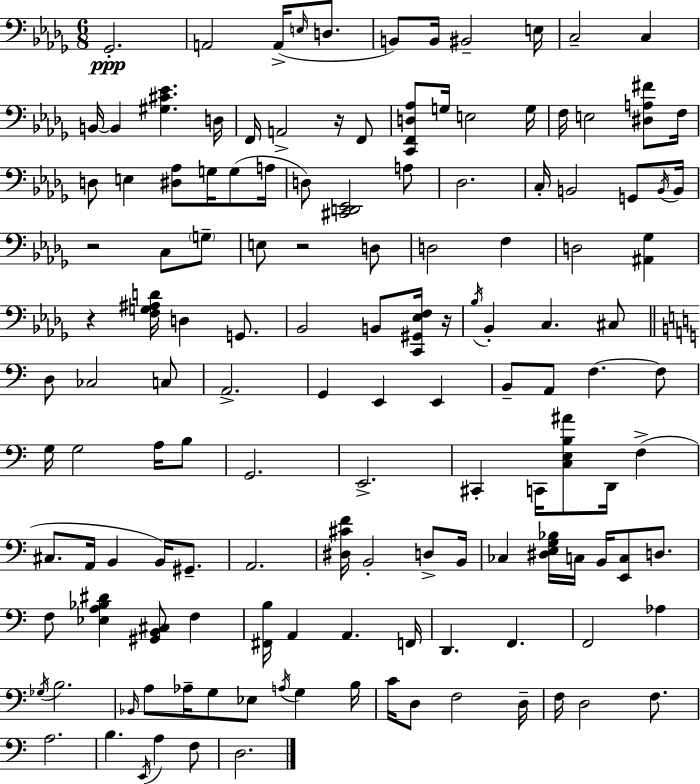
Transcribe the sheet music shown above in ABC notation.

X:1
T:
M:6/8
L:1/8
K:Bbm clef=bass
!ppp!.G,,6 | =A,,4 (!accent!=A,,/2 {=E,/2} =D,3/2 | =B,,) =B,,/2 !tenuto!^B,,4 =E,/2 | !tenuto!C,4 C,2 |
=B,,/2- =B,,2 [^G,^CE]3 =D,/2 | F,,/2 !accent!=A,,4 z/2 F,, | [C,,F,,=D,A,] =G,/2 =E,4 =G,/2 | F,/2 =E,4 [^D,=A,^F] =F,/2 |
=D, =E,2 [^D,A,] =G,/2 (=G, =A,/2 | =D,) [^C,,=D,,E,,]4 =A, | D,6 | .C,/2 =B,,4 =G,, {/=B,,/2} =B,,/2 |
z4 C, !tenuto!=G, | =E, z4 =D, | =D,4 F,2 | =D,4 [^A,,G,]2 |
z2 [F,=G,^A,=D]/2 =D,2 =G,,3/2 | B,,4 =B,, [C,,^G,,E,F,]/2 z/2 | {/B,/2} .B,,2 C,3 ^C, ||
K:C clef=bass
D, _C,4 =C, | !accent!A,,6 | G,,2 E,,2 E,,2 | !tenuto!B,, A,, F,3- F, |
G,/2 G,4 A,/2 B, | G,,6 | !accent!E,,6 | .^C,,2 =C,,/2 [=C,E,B,^A] D,,/2 (!accent!F,2 |
^C,3/2 A,,/2 B,,2 B,,/2) !tenuto!^G,,3/2 | A,,6 | [^D,^CF]/2 .B,,4 !accent!=D, B,,/2 | _C,2 [^D,E,G,_B,]/2 =C,/2 =B,,/2 [E,,=C,] =D,3/2 |
F, [_E,A,_B,^D]2 [^G,,=B,,^C,] F,2 | [^F,,B,]/2 A,,2 A,,3 =F,,/2 | D,,3 F,,3 | F,,4 _A,2 |
{/_G,/2} B,6 | {_B,,/2} A, !tenuto!_A,/2 G, _E, {/=A,/2} G,2 =B,/2 | C/2 D, F,4 !tenuto!D,/2 | F,/2 D,4 F,3/2 |
A,6 | B,3 {/E,,/2} A,2 F, | D,6 |]